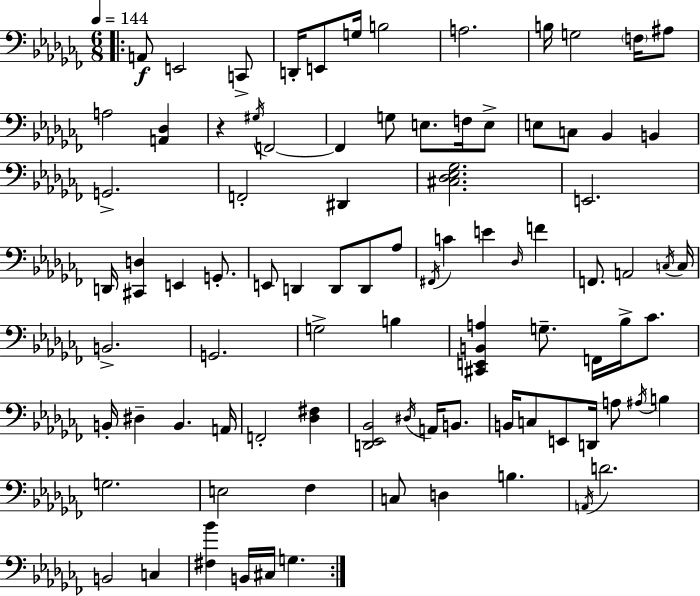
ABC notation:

X:1
T:
M:6/8
L:1/8
Q:1/4=144
K:Abm clef=bass
|: !f!=A,, =E,,4 !accent!=C,, | .=D,,/2 =E,, =G,/2 =B,4 | =A,6 | =B,/2 =G,4 =F,/2 ^A, |
=A,4 [=A,,D,]2 | z2 {/^G,/2} =F,,4- | =F,,2 =G, =E,3/2 =F,/2 !accent!=E, | =E, =C, B,,2 =B,,2 |
!accent!=G,,6 | .=F,,4 ^D,,2 | [^C,D,E,G,]6 | =E,,6 |
=D,,/2 [^C,,=D,]2 =E,,2 .=G,,3/2 | =E,, =D,,2 =D,, =D,, A, | {/^F,,/2} =C2 =E2 {D,/2} =F2 | =F,,3/2 =A,,4 {/=C,/2} =C,/2 |
!accent!=B,,6 | =G,,6 | !accent!=G,4 =B,2 | [^C,,=E,,=B,,=A,]2 !tenuto!=G,3/2 =F,,/2 !accent!_B,/2 _C3/2 |
.=B,,/2 !tenuto!^D,2 =B,,3 =A,,/2 | .=F,,4 [D,^F,]2 | [=D,,E,,B,,]4 {/^D,/2} =A,,/2 =B,,3/2 | =B,,/2 =C, =E,, =D,,/2 =A, {/^A,/2} =B,2 |
=G,6 | =E,4 F,2 | =C, =D,2 =B,3 | {/=A,,/2} =D6 |
=B,,4 =C,2 | [^F,B]2 =B,,/2 ^C,/2 =G,3 :|